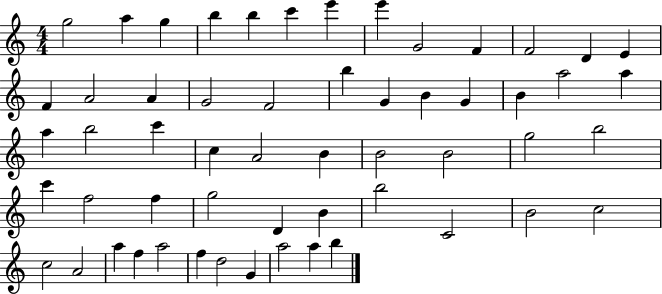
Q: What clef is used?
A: treble